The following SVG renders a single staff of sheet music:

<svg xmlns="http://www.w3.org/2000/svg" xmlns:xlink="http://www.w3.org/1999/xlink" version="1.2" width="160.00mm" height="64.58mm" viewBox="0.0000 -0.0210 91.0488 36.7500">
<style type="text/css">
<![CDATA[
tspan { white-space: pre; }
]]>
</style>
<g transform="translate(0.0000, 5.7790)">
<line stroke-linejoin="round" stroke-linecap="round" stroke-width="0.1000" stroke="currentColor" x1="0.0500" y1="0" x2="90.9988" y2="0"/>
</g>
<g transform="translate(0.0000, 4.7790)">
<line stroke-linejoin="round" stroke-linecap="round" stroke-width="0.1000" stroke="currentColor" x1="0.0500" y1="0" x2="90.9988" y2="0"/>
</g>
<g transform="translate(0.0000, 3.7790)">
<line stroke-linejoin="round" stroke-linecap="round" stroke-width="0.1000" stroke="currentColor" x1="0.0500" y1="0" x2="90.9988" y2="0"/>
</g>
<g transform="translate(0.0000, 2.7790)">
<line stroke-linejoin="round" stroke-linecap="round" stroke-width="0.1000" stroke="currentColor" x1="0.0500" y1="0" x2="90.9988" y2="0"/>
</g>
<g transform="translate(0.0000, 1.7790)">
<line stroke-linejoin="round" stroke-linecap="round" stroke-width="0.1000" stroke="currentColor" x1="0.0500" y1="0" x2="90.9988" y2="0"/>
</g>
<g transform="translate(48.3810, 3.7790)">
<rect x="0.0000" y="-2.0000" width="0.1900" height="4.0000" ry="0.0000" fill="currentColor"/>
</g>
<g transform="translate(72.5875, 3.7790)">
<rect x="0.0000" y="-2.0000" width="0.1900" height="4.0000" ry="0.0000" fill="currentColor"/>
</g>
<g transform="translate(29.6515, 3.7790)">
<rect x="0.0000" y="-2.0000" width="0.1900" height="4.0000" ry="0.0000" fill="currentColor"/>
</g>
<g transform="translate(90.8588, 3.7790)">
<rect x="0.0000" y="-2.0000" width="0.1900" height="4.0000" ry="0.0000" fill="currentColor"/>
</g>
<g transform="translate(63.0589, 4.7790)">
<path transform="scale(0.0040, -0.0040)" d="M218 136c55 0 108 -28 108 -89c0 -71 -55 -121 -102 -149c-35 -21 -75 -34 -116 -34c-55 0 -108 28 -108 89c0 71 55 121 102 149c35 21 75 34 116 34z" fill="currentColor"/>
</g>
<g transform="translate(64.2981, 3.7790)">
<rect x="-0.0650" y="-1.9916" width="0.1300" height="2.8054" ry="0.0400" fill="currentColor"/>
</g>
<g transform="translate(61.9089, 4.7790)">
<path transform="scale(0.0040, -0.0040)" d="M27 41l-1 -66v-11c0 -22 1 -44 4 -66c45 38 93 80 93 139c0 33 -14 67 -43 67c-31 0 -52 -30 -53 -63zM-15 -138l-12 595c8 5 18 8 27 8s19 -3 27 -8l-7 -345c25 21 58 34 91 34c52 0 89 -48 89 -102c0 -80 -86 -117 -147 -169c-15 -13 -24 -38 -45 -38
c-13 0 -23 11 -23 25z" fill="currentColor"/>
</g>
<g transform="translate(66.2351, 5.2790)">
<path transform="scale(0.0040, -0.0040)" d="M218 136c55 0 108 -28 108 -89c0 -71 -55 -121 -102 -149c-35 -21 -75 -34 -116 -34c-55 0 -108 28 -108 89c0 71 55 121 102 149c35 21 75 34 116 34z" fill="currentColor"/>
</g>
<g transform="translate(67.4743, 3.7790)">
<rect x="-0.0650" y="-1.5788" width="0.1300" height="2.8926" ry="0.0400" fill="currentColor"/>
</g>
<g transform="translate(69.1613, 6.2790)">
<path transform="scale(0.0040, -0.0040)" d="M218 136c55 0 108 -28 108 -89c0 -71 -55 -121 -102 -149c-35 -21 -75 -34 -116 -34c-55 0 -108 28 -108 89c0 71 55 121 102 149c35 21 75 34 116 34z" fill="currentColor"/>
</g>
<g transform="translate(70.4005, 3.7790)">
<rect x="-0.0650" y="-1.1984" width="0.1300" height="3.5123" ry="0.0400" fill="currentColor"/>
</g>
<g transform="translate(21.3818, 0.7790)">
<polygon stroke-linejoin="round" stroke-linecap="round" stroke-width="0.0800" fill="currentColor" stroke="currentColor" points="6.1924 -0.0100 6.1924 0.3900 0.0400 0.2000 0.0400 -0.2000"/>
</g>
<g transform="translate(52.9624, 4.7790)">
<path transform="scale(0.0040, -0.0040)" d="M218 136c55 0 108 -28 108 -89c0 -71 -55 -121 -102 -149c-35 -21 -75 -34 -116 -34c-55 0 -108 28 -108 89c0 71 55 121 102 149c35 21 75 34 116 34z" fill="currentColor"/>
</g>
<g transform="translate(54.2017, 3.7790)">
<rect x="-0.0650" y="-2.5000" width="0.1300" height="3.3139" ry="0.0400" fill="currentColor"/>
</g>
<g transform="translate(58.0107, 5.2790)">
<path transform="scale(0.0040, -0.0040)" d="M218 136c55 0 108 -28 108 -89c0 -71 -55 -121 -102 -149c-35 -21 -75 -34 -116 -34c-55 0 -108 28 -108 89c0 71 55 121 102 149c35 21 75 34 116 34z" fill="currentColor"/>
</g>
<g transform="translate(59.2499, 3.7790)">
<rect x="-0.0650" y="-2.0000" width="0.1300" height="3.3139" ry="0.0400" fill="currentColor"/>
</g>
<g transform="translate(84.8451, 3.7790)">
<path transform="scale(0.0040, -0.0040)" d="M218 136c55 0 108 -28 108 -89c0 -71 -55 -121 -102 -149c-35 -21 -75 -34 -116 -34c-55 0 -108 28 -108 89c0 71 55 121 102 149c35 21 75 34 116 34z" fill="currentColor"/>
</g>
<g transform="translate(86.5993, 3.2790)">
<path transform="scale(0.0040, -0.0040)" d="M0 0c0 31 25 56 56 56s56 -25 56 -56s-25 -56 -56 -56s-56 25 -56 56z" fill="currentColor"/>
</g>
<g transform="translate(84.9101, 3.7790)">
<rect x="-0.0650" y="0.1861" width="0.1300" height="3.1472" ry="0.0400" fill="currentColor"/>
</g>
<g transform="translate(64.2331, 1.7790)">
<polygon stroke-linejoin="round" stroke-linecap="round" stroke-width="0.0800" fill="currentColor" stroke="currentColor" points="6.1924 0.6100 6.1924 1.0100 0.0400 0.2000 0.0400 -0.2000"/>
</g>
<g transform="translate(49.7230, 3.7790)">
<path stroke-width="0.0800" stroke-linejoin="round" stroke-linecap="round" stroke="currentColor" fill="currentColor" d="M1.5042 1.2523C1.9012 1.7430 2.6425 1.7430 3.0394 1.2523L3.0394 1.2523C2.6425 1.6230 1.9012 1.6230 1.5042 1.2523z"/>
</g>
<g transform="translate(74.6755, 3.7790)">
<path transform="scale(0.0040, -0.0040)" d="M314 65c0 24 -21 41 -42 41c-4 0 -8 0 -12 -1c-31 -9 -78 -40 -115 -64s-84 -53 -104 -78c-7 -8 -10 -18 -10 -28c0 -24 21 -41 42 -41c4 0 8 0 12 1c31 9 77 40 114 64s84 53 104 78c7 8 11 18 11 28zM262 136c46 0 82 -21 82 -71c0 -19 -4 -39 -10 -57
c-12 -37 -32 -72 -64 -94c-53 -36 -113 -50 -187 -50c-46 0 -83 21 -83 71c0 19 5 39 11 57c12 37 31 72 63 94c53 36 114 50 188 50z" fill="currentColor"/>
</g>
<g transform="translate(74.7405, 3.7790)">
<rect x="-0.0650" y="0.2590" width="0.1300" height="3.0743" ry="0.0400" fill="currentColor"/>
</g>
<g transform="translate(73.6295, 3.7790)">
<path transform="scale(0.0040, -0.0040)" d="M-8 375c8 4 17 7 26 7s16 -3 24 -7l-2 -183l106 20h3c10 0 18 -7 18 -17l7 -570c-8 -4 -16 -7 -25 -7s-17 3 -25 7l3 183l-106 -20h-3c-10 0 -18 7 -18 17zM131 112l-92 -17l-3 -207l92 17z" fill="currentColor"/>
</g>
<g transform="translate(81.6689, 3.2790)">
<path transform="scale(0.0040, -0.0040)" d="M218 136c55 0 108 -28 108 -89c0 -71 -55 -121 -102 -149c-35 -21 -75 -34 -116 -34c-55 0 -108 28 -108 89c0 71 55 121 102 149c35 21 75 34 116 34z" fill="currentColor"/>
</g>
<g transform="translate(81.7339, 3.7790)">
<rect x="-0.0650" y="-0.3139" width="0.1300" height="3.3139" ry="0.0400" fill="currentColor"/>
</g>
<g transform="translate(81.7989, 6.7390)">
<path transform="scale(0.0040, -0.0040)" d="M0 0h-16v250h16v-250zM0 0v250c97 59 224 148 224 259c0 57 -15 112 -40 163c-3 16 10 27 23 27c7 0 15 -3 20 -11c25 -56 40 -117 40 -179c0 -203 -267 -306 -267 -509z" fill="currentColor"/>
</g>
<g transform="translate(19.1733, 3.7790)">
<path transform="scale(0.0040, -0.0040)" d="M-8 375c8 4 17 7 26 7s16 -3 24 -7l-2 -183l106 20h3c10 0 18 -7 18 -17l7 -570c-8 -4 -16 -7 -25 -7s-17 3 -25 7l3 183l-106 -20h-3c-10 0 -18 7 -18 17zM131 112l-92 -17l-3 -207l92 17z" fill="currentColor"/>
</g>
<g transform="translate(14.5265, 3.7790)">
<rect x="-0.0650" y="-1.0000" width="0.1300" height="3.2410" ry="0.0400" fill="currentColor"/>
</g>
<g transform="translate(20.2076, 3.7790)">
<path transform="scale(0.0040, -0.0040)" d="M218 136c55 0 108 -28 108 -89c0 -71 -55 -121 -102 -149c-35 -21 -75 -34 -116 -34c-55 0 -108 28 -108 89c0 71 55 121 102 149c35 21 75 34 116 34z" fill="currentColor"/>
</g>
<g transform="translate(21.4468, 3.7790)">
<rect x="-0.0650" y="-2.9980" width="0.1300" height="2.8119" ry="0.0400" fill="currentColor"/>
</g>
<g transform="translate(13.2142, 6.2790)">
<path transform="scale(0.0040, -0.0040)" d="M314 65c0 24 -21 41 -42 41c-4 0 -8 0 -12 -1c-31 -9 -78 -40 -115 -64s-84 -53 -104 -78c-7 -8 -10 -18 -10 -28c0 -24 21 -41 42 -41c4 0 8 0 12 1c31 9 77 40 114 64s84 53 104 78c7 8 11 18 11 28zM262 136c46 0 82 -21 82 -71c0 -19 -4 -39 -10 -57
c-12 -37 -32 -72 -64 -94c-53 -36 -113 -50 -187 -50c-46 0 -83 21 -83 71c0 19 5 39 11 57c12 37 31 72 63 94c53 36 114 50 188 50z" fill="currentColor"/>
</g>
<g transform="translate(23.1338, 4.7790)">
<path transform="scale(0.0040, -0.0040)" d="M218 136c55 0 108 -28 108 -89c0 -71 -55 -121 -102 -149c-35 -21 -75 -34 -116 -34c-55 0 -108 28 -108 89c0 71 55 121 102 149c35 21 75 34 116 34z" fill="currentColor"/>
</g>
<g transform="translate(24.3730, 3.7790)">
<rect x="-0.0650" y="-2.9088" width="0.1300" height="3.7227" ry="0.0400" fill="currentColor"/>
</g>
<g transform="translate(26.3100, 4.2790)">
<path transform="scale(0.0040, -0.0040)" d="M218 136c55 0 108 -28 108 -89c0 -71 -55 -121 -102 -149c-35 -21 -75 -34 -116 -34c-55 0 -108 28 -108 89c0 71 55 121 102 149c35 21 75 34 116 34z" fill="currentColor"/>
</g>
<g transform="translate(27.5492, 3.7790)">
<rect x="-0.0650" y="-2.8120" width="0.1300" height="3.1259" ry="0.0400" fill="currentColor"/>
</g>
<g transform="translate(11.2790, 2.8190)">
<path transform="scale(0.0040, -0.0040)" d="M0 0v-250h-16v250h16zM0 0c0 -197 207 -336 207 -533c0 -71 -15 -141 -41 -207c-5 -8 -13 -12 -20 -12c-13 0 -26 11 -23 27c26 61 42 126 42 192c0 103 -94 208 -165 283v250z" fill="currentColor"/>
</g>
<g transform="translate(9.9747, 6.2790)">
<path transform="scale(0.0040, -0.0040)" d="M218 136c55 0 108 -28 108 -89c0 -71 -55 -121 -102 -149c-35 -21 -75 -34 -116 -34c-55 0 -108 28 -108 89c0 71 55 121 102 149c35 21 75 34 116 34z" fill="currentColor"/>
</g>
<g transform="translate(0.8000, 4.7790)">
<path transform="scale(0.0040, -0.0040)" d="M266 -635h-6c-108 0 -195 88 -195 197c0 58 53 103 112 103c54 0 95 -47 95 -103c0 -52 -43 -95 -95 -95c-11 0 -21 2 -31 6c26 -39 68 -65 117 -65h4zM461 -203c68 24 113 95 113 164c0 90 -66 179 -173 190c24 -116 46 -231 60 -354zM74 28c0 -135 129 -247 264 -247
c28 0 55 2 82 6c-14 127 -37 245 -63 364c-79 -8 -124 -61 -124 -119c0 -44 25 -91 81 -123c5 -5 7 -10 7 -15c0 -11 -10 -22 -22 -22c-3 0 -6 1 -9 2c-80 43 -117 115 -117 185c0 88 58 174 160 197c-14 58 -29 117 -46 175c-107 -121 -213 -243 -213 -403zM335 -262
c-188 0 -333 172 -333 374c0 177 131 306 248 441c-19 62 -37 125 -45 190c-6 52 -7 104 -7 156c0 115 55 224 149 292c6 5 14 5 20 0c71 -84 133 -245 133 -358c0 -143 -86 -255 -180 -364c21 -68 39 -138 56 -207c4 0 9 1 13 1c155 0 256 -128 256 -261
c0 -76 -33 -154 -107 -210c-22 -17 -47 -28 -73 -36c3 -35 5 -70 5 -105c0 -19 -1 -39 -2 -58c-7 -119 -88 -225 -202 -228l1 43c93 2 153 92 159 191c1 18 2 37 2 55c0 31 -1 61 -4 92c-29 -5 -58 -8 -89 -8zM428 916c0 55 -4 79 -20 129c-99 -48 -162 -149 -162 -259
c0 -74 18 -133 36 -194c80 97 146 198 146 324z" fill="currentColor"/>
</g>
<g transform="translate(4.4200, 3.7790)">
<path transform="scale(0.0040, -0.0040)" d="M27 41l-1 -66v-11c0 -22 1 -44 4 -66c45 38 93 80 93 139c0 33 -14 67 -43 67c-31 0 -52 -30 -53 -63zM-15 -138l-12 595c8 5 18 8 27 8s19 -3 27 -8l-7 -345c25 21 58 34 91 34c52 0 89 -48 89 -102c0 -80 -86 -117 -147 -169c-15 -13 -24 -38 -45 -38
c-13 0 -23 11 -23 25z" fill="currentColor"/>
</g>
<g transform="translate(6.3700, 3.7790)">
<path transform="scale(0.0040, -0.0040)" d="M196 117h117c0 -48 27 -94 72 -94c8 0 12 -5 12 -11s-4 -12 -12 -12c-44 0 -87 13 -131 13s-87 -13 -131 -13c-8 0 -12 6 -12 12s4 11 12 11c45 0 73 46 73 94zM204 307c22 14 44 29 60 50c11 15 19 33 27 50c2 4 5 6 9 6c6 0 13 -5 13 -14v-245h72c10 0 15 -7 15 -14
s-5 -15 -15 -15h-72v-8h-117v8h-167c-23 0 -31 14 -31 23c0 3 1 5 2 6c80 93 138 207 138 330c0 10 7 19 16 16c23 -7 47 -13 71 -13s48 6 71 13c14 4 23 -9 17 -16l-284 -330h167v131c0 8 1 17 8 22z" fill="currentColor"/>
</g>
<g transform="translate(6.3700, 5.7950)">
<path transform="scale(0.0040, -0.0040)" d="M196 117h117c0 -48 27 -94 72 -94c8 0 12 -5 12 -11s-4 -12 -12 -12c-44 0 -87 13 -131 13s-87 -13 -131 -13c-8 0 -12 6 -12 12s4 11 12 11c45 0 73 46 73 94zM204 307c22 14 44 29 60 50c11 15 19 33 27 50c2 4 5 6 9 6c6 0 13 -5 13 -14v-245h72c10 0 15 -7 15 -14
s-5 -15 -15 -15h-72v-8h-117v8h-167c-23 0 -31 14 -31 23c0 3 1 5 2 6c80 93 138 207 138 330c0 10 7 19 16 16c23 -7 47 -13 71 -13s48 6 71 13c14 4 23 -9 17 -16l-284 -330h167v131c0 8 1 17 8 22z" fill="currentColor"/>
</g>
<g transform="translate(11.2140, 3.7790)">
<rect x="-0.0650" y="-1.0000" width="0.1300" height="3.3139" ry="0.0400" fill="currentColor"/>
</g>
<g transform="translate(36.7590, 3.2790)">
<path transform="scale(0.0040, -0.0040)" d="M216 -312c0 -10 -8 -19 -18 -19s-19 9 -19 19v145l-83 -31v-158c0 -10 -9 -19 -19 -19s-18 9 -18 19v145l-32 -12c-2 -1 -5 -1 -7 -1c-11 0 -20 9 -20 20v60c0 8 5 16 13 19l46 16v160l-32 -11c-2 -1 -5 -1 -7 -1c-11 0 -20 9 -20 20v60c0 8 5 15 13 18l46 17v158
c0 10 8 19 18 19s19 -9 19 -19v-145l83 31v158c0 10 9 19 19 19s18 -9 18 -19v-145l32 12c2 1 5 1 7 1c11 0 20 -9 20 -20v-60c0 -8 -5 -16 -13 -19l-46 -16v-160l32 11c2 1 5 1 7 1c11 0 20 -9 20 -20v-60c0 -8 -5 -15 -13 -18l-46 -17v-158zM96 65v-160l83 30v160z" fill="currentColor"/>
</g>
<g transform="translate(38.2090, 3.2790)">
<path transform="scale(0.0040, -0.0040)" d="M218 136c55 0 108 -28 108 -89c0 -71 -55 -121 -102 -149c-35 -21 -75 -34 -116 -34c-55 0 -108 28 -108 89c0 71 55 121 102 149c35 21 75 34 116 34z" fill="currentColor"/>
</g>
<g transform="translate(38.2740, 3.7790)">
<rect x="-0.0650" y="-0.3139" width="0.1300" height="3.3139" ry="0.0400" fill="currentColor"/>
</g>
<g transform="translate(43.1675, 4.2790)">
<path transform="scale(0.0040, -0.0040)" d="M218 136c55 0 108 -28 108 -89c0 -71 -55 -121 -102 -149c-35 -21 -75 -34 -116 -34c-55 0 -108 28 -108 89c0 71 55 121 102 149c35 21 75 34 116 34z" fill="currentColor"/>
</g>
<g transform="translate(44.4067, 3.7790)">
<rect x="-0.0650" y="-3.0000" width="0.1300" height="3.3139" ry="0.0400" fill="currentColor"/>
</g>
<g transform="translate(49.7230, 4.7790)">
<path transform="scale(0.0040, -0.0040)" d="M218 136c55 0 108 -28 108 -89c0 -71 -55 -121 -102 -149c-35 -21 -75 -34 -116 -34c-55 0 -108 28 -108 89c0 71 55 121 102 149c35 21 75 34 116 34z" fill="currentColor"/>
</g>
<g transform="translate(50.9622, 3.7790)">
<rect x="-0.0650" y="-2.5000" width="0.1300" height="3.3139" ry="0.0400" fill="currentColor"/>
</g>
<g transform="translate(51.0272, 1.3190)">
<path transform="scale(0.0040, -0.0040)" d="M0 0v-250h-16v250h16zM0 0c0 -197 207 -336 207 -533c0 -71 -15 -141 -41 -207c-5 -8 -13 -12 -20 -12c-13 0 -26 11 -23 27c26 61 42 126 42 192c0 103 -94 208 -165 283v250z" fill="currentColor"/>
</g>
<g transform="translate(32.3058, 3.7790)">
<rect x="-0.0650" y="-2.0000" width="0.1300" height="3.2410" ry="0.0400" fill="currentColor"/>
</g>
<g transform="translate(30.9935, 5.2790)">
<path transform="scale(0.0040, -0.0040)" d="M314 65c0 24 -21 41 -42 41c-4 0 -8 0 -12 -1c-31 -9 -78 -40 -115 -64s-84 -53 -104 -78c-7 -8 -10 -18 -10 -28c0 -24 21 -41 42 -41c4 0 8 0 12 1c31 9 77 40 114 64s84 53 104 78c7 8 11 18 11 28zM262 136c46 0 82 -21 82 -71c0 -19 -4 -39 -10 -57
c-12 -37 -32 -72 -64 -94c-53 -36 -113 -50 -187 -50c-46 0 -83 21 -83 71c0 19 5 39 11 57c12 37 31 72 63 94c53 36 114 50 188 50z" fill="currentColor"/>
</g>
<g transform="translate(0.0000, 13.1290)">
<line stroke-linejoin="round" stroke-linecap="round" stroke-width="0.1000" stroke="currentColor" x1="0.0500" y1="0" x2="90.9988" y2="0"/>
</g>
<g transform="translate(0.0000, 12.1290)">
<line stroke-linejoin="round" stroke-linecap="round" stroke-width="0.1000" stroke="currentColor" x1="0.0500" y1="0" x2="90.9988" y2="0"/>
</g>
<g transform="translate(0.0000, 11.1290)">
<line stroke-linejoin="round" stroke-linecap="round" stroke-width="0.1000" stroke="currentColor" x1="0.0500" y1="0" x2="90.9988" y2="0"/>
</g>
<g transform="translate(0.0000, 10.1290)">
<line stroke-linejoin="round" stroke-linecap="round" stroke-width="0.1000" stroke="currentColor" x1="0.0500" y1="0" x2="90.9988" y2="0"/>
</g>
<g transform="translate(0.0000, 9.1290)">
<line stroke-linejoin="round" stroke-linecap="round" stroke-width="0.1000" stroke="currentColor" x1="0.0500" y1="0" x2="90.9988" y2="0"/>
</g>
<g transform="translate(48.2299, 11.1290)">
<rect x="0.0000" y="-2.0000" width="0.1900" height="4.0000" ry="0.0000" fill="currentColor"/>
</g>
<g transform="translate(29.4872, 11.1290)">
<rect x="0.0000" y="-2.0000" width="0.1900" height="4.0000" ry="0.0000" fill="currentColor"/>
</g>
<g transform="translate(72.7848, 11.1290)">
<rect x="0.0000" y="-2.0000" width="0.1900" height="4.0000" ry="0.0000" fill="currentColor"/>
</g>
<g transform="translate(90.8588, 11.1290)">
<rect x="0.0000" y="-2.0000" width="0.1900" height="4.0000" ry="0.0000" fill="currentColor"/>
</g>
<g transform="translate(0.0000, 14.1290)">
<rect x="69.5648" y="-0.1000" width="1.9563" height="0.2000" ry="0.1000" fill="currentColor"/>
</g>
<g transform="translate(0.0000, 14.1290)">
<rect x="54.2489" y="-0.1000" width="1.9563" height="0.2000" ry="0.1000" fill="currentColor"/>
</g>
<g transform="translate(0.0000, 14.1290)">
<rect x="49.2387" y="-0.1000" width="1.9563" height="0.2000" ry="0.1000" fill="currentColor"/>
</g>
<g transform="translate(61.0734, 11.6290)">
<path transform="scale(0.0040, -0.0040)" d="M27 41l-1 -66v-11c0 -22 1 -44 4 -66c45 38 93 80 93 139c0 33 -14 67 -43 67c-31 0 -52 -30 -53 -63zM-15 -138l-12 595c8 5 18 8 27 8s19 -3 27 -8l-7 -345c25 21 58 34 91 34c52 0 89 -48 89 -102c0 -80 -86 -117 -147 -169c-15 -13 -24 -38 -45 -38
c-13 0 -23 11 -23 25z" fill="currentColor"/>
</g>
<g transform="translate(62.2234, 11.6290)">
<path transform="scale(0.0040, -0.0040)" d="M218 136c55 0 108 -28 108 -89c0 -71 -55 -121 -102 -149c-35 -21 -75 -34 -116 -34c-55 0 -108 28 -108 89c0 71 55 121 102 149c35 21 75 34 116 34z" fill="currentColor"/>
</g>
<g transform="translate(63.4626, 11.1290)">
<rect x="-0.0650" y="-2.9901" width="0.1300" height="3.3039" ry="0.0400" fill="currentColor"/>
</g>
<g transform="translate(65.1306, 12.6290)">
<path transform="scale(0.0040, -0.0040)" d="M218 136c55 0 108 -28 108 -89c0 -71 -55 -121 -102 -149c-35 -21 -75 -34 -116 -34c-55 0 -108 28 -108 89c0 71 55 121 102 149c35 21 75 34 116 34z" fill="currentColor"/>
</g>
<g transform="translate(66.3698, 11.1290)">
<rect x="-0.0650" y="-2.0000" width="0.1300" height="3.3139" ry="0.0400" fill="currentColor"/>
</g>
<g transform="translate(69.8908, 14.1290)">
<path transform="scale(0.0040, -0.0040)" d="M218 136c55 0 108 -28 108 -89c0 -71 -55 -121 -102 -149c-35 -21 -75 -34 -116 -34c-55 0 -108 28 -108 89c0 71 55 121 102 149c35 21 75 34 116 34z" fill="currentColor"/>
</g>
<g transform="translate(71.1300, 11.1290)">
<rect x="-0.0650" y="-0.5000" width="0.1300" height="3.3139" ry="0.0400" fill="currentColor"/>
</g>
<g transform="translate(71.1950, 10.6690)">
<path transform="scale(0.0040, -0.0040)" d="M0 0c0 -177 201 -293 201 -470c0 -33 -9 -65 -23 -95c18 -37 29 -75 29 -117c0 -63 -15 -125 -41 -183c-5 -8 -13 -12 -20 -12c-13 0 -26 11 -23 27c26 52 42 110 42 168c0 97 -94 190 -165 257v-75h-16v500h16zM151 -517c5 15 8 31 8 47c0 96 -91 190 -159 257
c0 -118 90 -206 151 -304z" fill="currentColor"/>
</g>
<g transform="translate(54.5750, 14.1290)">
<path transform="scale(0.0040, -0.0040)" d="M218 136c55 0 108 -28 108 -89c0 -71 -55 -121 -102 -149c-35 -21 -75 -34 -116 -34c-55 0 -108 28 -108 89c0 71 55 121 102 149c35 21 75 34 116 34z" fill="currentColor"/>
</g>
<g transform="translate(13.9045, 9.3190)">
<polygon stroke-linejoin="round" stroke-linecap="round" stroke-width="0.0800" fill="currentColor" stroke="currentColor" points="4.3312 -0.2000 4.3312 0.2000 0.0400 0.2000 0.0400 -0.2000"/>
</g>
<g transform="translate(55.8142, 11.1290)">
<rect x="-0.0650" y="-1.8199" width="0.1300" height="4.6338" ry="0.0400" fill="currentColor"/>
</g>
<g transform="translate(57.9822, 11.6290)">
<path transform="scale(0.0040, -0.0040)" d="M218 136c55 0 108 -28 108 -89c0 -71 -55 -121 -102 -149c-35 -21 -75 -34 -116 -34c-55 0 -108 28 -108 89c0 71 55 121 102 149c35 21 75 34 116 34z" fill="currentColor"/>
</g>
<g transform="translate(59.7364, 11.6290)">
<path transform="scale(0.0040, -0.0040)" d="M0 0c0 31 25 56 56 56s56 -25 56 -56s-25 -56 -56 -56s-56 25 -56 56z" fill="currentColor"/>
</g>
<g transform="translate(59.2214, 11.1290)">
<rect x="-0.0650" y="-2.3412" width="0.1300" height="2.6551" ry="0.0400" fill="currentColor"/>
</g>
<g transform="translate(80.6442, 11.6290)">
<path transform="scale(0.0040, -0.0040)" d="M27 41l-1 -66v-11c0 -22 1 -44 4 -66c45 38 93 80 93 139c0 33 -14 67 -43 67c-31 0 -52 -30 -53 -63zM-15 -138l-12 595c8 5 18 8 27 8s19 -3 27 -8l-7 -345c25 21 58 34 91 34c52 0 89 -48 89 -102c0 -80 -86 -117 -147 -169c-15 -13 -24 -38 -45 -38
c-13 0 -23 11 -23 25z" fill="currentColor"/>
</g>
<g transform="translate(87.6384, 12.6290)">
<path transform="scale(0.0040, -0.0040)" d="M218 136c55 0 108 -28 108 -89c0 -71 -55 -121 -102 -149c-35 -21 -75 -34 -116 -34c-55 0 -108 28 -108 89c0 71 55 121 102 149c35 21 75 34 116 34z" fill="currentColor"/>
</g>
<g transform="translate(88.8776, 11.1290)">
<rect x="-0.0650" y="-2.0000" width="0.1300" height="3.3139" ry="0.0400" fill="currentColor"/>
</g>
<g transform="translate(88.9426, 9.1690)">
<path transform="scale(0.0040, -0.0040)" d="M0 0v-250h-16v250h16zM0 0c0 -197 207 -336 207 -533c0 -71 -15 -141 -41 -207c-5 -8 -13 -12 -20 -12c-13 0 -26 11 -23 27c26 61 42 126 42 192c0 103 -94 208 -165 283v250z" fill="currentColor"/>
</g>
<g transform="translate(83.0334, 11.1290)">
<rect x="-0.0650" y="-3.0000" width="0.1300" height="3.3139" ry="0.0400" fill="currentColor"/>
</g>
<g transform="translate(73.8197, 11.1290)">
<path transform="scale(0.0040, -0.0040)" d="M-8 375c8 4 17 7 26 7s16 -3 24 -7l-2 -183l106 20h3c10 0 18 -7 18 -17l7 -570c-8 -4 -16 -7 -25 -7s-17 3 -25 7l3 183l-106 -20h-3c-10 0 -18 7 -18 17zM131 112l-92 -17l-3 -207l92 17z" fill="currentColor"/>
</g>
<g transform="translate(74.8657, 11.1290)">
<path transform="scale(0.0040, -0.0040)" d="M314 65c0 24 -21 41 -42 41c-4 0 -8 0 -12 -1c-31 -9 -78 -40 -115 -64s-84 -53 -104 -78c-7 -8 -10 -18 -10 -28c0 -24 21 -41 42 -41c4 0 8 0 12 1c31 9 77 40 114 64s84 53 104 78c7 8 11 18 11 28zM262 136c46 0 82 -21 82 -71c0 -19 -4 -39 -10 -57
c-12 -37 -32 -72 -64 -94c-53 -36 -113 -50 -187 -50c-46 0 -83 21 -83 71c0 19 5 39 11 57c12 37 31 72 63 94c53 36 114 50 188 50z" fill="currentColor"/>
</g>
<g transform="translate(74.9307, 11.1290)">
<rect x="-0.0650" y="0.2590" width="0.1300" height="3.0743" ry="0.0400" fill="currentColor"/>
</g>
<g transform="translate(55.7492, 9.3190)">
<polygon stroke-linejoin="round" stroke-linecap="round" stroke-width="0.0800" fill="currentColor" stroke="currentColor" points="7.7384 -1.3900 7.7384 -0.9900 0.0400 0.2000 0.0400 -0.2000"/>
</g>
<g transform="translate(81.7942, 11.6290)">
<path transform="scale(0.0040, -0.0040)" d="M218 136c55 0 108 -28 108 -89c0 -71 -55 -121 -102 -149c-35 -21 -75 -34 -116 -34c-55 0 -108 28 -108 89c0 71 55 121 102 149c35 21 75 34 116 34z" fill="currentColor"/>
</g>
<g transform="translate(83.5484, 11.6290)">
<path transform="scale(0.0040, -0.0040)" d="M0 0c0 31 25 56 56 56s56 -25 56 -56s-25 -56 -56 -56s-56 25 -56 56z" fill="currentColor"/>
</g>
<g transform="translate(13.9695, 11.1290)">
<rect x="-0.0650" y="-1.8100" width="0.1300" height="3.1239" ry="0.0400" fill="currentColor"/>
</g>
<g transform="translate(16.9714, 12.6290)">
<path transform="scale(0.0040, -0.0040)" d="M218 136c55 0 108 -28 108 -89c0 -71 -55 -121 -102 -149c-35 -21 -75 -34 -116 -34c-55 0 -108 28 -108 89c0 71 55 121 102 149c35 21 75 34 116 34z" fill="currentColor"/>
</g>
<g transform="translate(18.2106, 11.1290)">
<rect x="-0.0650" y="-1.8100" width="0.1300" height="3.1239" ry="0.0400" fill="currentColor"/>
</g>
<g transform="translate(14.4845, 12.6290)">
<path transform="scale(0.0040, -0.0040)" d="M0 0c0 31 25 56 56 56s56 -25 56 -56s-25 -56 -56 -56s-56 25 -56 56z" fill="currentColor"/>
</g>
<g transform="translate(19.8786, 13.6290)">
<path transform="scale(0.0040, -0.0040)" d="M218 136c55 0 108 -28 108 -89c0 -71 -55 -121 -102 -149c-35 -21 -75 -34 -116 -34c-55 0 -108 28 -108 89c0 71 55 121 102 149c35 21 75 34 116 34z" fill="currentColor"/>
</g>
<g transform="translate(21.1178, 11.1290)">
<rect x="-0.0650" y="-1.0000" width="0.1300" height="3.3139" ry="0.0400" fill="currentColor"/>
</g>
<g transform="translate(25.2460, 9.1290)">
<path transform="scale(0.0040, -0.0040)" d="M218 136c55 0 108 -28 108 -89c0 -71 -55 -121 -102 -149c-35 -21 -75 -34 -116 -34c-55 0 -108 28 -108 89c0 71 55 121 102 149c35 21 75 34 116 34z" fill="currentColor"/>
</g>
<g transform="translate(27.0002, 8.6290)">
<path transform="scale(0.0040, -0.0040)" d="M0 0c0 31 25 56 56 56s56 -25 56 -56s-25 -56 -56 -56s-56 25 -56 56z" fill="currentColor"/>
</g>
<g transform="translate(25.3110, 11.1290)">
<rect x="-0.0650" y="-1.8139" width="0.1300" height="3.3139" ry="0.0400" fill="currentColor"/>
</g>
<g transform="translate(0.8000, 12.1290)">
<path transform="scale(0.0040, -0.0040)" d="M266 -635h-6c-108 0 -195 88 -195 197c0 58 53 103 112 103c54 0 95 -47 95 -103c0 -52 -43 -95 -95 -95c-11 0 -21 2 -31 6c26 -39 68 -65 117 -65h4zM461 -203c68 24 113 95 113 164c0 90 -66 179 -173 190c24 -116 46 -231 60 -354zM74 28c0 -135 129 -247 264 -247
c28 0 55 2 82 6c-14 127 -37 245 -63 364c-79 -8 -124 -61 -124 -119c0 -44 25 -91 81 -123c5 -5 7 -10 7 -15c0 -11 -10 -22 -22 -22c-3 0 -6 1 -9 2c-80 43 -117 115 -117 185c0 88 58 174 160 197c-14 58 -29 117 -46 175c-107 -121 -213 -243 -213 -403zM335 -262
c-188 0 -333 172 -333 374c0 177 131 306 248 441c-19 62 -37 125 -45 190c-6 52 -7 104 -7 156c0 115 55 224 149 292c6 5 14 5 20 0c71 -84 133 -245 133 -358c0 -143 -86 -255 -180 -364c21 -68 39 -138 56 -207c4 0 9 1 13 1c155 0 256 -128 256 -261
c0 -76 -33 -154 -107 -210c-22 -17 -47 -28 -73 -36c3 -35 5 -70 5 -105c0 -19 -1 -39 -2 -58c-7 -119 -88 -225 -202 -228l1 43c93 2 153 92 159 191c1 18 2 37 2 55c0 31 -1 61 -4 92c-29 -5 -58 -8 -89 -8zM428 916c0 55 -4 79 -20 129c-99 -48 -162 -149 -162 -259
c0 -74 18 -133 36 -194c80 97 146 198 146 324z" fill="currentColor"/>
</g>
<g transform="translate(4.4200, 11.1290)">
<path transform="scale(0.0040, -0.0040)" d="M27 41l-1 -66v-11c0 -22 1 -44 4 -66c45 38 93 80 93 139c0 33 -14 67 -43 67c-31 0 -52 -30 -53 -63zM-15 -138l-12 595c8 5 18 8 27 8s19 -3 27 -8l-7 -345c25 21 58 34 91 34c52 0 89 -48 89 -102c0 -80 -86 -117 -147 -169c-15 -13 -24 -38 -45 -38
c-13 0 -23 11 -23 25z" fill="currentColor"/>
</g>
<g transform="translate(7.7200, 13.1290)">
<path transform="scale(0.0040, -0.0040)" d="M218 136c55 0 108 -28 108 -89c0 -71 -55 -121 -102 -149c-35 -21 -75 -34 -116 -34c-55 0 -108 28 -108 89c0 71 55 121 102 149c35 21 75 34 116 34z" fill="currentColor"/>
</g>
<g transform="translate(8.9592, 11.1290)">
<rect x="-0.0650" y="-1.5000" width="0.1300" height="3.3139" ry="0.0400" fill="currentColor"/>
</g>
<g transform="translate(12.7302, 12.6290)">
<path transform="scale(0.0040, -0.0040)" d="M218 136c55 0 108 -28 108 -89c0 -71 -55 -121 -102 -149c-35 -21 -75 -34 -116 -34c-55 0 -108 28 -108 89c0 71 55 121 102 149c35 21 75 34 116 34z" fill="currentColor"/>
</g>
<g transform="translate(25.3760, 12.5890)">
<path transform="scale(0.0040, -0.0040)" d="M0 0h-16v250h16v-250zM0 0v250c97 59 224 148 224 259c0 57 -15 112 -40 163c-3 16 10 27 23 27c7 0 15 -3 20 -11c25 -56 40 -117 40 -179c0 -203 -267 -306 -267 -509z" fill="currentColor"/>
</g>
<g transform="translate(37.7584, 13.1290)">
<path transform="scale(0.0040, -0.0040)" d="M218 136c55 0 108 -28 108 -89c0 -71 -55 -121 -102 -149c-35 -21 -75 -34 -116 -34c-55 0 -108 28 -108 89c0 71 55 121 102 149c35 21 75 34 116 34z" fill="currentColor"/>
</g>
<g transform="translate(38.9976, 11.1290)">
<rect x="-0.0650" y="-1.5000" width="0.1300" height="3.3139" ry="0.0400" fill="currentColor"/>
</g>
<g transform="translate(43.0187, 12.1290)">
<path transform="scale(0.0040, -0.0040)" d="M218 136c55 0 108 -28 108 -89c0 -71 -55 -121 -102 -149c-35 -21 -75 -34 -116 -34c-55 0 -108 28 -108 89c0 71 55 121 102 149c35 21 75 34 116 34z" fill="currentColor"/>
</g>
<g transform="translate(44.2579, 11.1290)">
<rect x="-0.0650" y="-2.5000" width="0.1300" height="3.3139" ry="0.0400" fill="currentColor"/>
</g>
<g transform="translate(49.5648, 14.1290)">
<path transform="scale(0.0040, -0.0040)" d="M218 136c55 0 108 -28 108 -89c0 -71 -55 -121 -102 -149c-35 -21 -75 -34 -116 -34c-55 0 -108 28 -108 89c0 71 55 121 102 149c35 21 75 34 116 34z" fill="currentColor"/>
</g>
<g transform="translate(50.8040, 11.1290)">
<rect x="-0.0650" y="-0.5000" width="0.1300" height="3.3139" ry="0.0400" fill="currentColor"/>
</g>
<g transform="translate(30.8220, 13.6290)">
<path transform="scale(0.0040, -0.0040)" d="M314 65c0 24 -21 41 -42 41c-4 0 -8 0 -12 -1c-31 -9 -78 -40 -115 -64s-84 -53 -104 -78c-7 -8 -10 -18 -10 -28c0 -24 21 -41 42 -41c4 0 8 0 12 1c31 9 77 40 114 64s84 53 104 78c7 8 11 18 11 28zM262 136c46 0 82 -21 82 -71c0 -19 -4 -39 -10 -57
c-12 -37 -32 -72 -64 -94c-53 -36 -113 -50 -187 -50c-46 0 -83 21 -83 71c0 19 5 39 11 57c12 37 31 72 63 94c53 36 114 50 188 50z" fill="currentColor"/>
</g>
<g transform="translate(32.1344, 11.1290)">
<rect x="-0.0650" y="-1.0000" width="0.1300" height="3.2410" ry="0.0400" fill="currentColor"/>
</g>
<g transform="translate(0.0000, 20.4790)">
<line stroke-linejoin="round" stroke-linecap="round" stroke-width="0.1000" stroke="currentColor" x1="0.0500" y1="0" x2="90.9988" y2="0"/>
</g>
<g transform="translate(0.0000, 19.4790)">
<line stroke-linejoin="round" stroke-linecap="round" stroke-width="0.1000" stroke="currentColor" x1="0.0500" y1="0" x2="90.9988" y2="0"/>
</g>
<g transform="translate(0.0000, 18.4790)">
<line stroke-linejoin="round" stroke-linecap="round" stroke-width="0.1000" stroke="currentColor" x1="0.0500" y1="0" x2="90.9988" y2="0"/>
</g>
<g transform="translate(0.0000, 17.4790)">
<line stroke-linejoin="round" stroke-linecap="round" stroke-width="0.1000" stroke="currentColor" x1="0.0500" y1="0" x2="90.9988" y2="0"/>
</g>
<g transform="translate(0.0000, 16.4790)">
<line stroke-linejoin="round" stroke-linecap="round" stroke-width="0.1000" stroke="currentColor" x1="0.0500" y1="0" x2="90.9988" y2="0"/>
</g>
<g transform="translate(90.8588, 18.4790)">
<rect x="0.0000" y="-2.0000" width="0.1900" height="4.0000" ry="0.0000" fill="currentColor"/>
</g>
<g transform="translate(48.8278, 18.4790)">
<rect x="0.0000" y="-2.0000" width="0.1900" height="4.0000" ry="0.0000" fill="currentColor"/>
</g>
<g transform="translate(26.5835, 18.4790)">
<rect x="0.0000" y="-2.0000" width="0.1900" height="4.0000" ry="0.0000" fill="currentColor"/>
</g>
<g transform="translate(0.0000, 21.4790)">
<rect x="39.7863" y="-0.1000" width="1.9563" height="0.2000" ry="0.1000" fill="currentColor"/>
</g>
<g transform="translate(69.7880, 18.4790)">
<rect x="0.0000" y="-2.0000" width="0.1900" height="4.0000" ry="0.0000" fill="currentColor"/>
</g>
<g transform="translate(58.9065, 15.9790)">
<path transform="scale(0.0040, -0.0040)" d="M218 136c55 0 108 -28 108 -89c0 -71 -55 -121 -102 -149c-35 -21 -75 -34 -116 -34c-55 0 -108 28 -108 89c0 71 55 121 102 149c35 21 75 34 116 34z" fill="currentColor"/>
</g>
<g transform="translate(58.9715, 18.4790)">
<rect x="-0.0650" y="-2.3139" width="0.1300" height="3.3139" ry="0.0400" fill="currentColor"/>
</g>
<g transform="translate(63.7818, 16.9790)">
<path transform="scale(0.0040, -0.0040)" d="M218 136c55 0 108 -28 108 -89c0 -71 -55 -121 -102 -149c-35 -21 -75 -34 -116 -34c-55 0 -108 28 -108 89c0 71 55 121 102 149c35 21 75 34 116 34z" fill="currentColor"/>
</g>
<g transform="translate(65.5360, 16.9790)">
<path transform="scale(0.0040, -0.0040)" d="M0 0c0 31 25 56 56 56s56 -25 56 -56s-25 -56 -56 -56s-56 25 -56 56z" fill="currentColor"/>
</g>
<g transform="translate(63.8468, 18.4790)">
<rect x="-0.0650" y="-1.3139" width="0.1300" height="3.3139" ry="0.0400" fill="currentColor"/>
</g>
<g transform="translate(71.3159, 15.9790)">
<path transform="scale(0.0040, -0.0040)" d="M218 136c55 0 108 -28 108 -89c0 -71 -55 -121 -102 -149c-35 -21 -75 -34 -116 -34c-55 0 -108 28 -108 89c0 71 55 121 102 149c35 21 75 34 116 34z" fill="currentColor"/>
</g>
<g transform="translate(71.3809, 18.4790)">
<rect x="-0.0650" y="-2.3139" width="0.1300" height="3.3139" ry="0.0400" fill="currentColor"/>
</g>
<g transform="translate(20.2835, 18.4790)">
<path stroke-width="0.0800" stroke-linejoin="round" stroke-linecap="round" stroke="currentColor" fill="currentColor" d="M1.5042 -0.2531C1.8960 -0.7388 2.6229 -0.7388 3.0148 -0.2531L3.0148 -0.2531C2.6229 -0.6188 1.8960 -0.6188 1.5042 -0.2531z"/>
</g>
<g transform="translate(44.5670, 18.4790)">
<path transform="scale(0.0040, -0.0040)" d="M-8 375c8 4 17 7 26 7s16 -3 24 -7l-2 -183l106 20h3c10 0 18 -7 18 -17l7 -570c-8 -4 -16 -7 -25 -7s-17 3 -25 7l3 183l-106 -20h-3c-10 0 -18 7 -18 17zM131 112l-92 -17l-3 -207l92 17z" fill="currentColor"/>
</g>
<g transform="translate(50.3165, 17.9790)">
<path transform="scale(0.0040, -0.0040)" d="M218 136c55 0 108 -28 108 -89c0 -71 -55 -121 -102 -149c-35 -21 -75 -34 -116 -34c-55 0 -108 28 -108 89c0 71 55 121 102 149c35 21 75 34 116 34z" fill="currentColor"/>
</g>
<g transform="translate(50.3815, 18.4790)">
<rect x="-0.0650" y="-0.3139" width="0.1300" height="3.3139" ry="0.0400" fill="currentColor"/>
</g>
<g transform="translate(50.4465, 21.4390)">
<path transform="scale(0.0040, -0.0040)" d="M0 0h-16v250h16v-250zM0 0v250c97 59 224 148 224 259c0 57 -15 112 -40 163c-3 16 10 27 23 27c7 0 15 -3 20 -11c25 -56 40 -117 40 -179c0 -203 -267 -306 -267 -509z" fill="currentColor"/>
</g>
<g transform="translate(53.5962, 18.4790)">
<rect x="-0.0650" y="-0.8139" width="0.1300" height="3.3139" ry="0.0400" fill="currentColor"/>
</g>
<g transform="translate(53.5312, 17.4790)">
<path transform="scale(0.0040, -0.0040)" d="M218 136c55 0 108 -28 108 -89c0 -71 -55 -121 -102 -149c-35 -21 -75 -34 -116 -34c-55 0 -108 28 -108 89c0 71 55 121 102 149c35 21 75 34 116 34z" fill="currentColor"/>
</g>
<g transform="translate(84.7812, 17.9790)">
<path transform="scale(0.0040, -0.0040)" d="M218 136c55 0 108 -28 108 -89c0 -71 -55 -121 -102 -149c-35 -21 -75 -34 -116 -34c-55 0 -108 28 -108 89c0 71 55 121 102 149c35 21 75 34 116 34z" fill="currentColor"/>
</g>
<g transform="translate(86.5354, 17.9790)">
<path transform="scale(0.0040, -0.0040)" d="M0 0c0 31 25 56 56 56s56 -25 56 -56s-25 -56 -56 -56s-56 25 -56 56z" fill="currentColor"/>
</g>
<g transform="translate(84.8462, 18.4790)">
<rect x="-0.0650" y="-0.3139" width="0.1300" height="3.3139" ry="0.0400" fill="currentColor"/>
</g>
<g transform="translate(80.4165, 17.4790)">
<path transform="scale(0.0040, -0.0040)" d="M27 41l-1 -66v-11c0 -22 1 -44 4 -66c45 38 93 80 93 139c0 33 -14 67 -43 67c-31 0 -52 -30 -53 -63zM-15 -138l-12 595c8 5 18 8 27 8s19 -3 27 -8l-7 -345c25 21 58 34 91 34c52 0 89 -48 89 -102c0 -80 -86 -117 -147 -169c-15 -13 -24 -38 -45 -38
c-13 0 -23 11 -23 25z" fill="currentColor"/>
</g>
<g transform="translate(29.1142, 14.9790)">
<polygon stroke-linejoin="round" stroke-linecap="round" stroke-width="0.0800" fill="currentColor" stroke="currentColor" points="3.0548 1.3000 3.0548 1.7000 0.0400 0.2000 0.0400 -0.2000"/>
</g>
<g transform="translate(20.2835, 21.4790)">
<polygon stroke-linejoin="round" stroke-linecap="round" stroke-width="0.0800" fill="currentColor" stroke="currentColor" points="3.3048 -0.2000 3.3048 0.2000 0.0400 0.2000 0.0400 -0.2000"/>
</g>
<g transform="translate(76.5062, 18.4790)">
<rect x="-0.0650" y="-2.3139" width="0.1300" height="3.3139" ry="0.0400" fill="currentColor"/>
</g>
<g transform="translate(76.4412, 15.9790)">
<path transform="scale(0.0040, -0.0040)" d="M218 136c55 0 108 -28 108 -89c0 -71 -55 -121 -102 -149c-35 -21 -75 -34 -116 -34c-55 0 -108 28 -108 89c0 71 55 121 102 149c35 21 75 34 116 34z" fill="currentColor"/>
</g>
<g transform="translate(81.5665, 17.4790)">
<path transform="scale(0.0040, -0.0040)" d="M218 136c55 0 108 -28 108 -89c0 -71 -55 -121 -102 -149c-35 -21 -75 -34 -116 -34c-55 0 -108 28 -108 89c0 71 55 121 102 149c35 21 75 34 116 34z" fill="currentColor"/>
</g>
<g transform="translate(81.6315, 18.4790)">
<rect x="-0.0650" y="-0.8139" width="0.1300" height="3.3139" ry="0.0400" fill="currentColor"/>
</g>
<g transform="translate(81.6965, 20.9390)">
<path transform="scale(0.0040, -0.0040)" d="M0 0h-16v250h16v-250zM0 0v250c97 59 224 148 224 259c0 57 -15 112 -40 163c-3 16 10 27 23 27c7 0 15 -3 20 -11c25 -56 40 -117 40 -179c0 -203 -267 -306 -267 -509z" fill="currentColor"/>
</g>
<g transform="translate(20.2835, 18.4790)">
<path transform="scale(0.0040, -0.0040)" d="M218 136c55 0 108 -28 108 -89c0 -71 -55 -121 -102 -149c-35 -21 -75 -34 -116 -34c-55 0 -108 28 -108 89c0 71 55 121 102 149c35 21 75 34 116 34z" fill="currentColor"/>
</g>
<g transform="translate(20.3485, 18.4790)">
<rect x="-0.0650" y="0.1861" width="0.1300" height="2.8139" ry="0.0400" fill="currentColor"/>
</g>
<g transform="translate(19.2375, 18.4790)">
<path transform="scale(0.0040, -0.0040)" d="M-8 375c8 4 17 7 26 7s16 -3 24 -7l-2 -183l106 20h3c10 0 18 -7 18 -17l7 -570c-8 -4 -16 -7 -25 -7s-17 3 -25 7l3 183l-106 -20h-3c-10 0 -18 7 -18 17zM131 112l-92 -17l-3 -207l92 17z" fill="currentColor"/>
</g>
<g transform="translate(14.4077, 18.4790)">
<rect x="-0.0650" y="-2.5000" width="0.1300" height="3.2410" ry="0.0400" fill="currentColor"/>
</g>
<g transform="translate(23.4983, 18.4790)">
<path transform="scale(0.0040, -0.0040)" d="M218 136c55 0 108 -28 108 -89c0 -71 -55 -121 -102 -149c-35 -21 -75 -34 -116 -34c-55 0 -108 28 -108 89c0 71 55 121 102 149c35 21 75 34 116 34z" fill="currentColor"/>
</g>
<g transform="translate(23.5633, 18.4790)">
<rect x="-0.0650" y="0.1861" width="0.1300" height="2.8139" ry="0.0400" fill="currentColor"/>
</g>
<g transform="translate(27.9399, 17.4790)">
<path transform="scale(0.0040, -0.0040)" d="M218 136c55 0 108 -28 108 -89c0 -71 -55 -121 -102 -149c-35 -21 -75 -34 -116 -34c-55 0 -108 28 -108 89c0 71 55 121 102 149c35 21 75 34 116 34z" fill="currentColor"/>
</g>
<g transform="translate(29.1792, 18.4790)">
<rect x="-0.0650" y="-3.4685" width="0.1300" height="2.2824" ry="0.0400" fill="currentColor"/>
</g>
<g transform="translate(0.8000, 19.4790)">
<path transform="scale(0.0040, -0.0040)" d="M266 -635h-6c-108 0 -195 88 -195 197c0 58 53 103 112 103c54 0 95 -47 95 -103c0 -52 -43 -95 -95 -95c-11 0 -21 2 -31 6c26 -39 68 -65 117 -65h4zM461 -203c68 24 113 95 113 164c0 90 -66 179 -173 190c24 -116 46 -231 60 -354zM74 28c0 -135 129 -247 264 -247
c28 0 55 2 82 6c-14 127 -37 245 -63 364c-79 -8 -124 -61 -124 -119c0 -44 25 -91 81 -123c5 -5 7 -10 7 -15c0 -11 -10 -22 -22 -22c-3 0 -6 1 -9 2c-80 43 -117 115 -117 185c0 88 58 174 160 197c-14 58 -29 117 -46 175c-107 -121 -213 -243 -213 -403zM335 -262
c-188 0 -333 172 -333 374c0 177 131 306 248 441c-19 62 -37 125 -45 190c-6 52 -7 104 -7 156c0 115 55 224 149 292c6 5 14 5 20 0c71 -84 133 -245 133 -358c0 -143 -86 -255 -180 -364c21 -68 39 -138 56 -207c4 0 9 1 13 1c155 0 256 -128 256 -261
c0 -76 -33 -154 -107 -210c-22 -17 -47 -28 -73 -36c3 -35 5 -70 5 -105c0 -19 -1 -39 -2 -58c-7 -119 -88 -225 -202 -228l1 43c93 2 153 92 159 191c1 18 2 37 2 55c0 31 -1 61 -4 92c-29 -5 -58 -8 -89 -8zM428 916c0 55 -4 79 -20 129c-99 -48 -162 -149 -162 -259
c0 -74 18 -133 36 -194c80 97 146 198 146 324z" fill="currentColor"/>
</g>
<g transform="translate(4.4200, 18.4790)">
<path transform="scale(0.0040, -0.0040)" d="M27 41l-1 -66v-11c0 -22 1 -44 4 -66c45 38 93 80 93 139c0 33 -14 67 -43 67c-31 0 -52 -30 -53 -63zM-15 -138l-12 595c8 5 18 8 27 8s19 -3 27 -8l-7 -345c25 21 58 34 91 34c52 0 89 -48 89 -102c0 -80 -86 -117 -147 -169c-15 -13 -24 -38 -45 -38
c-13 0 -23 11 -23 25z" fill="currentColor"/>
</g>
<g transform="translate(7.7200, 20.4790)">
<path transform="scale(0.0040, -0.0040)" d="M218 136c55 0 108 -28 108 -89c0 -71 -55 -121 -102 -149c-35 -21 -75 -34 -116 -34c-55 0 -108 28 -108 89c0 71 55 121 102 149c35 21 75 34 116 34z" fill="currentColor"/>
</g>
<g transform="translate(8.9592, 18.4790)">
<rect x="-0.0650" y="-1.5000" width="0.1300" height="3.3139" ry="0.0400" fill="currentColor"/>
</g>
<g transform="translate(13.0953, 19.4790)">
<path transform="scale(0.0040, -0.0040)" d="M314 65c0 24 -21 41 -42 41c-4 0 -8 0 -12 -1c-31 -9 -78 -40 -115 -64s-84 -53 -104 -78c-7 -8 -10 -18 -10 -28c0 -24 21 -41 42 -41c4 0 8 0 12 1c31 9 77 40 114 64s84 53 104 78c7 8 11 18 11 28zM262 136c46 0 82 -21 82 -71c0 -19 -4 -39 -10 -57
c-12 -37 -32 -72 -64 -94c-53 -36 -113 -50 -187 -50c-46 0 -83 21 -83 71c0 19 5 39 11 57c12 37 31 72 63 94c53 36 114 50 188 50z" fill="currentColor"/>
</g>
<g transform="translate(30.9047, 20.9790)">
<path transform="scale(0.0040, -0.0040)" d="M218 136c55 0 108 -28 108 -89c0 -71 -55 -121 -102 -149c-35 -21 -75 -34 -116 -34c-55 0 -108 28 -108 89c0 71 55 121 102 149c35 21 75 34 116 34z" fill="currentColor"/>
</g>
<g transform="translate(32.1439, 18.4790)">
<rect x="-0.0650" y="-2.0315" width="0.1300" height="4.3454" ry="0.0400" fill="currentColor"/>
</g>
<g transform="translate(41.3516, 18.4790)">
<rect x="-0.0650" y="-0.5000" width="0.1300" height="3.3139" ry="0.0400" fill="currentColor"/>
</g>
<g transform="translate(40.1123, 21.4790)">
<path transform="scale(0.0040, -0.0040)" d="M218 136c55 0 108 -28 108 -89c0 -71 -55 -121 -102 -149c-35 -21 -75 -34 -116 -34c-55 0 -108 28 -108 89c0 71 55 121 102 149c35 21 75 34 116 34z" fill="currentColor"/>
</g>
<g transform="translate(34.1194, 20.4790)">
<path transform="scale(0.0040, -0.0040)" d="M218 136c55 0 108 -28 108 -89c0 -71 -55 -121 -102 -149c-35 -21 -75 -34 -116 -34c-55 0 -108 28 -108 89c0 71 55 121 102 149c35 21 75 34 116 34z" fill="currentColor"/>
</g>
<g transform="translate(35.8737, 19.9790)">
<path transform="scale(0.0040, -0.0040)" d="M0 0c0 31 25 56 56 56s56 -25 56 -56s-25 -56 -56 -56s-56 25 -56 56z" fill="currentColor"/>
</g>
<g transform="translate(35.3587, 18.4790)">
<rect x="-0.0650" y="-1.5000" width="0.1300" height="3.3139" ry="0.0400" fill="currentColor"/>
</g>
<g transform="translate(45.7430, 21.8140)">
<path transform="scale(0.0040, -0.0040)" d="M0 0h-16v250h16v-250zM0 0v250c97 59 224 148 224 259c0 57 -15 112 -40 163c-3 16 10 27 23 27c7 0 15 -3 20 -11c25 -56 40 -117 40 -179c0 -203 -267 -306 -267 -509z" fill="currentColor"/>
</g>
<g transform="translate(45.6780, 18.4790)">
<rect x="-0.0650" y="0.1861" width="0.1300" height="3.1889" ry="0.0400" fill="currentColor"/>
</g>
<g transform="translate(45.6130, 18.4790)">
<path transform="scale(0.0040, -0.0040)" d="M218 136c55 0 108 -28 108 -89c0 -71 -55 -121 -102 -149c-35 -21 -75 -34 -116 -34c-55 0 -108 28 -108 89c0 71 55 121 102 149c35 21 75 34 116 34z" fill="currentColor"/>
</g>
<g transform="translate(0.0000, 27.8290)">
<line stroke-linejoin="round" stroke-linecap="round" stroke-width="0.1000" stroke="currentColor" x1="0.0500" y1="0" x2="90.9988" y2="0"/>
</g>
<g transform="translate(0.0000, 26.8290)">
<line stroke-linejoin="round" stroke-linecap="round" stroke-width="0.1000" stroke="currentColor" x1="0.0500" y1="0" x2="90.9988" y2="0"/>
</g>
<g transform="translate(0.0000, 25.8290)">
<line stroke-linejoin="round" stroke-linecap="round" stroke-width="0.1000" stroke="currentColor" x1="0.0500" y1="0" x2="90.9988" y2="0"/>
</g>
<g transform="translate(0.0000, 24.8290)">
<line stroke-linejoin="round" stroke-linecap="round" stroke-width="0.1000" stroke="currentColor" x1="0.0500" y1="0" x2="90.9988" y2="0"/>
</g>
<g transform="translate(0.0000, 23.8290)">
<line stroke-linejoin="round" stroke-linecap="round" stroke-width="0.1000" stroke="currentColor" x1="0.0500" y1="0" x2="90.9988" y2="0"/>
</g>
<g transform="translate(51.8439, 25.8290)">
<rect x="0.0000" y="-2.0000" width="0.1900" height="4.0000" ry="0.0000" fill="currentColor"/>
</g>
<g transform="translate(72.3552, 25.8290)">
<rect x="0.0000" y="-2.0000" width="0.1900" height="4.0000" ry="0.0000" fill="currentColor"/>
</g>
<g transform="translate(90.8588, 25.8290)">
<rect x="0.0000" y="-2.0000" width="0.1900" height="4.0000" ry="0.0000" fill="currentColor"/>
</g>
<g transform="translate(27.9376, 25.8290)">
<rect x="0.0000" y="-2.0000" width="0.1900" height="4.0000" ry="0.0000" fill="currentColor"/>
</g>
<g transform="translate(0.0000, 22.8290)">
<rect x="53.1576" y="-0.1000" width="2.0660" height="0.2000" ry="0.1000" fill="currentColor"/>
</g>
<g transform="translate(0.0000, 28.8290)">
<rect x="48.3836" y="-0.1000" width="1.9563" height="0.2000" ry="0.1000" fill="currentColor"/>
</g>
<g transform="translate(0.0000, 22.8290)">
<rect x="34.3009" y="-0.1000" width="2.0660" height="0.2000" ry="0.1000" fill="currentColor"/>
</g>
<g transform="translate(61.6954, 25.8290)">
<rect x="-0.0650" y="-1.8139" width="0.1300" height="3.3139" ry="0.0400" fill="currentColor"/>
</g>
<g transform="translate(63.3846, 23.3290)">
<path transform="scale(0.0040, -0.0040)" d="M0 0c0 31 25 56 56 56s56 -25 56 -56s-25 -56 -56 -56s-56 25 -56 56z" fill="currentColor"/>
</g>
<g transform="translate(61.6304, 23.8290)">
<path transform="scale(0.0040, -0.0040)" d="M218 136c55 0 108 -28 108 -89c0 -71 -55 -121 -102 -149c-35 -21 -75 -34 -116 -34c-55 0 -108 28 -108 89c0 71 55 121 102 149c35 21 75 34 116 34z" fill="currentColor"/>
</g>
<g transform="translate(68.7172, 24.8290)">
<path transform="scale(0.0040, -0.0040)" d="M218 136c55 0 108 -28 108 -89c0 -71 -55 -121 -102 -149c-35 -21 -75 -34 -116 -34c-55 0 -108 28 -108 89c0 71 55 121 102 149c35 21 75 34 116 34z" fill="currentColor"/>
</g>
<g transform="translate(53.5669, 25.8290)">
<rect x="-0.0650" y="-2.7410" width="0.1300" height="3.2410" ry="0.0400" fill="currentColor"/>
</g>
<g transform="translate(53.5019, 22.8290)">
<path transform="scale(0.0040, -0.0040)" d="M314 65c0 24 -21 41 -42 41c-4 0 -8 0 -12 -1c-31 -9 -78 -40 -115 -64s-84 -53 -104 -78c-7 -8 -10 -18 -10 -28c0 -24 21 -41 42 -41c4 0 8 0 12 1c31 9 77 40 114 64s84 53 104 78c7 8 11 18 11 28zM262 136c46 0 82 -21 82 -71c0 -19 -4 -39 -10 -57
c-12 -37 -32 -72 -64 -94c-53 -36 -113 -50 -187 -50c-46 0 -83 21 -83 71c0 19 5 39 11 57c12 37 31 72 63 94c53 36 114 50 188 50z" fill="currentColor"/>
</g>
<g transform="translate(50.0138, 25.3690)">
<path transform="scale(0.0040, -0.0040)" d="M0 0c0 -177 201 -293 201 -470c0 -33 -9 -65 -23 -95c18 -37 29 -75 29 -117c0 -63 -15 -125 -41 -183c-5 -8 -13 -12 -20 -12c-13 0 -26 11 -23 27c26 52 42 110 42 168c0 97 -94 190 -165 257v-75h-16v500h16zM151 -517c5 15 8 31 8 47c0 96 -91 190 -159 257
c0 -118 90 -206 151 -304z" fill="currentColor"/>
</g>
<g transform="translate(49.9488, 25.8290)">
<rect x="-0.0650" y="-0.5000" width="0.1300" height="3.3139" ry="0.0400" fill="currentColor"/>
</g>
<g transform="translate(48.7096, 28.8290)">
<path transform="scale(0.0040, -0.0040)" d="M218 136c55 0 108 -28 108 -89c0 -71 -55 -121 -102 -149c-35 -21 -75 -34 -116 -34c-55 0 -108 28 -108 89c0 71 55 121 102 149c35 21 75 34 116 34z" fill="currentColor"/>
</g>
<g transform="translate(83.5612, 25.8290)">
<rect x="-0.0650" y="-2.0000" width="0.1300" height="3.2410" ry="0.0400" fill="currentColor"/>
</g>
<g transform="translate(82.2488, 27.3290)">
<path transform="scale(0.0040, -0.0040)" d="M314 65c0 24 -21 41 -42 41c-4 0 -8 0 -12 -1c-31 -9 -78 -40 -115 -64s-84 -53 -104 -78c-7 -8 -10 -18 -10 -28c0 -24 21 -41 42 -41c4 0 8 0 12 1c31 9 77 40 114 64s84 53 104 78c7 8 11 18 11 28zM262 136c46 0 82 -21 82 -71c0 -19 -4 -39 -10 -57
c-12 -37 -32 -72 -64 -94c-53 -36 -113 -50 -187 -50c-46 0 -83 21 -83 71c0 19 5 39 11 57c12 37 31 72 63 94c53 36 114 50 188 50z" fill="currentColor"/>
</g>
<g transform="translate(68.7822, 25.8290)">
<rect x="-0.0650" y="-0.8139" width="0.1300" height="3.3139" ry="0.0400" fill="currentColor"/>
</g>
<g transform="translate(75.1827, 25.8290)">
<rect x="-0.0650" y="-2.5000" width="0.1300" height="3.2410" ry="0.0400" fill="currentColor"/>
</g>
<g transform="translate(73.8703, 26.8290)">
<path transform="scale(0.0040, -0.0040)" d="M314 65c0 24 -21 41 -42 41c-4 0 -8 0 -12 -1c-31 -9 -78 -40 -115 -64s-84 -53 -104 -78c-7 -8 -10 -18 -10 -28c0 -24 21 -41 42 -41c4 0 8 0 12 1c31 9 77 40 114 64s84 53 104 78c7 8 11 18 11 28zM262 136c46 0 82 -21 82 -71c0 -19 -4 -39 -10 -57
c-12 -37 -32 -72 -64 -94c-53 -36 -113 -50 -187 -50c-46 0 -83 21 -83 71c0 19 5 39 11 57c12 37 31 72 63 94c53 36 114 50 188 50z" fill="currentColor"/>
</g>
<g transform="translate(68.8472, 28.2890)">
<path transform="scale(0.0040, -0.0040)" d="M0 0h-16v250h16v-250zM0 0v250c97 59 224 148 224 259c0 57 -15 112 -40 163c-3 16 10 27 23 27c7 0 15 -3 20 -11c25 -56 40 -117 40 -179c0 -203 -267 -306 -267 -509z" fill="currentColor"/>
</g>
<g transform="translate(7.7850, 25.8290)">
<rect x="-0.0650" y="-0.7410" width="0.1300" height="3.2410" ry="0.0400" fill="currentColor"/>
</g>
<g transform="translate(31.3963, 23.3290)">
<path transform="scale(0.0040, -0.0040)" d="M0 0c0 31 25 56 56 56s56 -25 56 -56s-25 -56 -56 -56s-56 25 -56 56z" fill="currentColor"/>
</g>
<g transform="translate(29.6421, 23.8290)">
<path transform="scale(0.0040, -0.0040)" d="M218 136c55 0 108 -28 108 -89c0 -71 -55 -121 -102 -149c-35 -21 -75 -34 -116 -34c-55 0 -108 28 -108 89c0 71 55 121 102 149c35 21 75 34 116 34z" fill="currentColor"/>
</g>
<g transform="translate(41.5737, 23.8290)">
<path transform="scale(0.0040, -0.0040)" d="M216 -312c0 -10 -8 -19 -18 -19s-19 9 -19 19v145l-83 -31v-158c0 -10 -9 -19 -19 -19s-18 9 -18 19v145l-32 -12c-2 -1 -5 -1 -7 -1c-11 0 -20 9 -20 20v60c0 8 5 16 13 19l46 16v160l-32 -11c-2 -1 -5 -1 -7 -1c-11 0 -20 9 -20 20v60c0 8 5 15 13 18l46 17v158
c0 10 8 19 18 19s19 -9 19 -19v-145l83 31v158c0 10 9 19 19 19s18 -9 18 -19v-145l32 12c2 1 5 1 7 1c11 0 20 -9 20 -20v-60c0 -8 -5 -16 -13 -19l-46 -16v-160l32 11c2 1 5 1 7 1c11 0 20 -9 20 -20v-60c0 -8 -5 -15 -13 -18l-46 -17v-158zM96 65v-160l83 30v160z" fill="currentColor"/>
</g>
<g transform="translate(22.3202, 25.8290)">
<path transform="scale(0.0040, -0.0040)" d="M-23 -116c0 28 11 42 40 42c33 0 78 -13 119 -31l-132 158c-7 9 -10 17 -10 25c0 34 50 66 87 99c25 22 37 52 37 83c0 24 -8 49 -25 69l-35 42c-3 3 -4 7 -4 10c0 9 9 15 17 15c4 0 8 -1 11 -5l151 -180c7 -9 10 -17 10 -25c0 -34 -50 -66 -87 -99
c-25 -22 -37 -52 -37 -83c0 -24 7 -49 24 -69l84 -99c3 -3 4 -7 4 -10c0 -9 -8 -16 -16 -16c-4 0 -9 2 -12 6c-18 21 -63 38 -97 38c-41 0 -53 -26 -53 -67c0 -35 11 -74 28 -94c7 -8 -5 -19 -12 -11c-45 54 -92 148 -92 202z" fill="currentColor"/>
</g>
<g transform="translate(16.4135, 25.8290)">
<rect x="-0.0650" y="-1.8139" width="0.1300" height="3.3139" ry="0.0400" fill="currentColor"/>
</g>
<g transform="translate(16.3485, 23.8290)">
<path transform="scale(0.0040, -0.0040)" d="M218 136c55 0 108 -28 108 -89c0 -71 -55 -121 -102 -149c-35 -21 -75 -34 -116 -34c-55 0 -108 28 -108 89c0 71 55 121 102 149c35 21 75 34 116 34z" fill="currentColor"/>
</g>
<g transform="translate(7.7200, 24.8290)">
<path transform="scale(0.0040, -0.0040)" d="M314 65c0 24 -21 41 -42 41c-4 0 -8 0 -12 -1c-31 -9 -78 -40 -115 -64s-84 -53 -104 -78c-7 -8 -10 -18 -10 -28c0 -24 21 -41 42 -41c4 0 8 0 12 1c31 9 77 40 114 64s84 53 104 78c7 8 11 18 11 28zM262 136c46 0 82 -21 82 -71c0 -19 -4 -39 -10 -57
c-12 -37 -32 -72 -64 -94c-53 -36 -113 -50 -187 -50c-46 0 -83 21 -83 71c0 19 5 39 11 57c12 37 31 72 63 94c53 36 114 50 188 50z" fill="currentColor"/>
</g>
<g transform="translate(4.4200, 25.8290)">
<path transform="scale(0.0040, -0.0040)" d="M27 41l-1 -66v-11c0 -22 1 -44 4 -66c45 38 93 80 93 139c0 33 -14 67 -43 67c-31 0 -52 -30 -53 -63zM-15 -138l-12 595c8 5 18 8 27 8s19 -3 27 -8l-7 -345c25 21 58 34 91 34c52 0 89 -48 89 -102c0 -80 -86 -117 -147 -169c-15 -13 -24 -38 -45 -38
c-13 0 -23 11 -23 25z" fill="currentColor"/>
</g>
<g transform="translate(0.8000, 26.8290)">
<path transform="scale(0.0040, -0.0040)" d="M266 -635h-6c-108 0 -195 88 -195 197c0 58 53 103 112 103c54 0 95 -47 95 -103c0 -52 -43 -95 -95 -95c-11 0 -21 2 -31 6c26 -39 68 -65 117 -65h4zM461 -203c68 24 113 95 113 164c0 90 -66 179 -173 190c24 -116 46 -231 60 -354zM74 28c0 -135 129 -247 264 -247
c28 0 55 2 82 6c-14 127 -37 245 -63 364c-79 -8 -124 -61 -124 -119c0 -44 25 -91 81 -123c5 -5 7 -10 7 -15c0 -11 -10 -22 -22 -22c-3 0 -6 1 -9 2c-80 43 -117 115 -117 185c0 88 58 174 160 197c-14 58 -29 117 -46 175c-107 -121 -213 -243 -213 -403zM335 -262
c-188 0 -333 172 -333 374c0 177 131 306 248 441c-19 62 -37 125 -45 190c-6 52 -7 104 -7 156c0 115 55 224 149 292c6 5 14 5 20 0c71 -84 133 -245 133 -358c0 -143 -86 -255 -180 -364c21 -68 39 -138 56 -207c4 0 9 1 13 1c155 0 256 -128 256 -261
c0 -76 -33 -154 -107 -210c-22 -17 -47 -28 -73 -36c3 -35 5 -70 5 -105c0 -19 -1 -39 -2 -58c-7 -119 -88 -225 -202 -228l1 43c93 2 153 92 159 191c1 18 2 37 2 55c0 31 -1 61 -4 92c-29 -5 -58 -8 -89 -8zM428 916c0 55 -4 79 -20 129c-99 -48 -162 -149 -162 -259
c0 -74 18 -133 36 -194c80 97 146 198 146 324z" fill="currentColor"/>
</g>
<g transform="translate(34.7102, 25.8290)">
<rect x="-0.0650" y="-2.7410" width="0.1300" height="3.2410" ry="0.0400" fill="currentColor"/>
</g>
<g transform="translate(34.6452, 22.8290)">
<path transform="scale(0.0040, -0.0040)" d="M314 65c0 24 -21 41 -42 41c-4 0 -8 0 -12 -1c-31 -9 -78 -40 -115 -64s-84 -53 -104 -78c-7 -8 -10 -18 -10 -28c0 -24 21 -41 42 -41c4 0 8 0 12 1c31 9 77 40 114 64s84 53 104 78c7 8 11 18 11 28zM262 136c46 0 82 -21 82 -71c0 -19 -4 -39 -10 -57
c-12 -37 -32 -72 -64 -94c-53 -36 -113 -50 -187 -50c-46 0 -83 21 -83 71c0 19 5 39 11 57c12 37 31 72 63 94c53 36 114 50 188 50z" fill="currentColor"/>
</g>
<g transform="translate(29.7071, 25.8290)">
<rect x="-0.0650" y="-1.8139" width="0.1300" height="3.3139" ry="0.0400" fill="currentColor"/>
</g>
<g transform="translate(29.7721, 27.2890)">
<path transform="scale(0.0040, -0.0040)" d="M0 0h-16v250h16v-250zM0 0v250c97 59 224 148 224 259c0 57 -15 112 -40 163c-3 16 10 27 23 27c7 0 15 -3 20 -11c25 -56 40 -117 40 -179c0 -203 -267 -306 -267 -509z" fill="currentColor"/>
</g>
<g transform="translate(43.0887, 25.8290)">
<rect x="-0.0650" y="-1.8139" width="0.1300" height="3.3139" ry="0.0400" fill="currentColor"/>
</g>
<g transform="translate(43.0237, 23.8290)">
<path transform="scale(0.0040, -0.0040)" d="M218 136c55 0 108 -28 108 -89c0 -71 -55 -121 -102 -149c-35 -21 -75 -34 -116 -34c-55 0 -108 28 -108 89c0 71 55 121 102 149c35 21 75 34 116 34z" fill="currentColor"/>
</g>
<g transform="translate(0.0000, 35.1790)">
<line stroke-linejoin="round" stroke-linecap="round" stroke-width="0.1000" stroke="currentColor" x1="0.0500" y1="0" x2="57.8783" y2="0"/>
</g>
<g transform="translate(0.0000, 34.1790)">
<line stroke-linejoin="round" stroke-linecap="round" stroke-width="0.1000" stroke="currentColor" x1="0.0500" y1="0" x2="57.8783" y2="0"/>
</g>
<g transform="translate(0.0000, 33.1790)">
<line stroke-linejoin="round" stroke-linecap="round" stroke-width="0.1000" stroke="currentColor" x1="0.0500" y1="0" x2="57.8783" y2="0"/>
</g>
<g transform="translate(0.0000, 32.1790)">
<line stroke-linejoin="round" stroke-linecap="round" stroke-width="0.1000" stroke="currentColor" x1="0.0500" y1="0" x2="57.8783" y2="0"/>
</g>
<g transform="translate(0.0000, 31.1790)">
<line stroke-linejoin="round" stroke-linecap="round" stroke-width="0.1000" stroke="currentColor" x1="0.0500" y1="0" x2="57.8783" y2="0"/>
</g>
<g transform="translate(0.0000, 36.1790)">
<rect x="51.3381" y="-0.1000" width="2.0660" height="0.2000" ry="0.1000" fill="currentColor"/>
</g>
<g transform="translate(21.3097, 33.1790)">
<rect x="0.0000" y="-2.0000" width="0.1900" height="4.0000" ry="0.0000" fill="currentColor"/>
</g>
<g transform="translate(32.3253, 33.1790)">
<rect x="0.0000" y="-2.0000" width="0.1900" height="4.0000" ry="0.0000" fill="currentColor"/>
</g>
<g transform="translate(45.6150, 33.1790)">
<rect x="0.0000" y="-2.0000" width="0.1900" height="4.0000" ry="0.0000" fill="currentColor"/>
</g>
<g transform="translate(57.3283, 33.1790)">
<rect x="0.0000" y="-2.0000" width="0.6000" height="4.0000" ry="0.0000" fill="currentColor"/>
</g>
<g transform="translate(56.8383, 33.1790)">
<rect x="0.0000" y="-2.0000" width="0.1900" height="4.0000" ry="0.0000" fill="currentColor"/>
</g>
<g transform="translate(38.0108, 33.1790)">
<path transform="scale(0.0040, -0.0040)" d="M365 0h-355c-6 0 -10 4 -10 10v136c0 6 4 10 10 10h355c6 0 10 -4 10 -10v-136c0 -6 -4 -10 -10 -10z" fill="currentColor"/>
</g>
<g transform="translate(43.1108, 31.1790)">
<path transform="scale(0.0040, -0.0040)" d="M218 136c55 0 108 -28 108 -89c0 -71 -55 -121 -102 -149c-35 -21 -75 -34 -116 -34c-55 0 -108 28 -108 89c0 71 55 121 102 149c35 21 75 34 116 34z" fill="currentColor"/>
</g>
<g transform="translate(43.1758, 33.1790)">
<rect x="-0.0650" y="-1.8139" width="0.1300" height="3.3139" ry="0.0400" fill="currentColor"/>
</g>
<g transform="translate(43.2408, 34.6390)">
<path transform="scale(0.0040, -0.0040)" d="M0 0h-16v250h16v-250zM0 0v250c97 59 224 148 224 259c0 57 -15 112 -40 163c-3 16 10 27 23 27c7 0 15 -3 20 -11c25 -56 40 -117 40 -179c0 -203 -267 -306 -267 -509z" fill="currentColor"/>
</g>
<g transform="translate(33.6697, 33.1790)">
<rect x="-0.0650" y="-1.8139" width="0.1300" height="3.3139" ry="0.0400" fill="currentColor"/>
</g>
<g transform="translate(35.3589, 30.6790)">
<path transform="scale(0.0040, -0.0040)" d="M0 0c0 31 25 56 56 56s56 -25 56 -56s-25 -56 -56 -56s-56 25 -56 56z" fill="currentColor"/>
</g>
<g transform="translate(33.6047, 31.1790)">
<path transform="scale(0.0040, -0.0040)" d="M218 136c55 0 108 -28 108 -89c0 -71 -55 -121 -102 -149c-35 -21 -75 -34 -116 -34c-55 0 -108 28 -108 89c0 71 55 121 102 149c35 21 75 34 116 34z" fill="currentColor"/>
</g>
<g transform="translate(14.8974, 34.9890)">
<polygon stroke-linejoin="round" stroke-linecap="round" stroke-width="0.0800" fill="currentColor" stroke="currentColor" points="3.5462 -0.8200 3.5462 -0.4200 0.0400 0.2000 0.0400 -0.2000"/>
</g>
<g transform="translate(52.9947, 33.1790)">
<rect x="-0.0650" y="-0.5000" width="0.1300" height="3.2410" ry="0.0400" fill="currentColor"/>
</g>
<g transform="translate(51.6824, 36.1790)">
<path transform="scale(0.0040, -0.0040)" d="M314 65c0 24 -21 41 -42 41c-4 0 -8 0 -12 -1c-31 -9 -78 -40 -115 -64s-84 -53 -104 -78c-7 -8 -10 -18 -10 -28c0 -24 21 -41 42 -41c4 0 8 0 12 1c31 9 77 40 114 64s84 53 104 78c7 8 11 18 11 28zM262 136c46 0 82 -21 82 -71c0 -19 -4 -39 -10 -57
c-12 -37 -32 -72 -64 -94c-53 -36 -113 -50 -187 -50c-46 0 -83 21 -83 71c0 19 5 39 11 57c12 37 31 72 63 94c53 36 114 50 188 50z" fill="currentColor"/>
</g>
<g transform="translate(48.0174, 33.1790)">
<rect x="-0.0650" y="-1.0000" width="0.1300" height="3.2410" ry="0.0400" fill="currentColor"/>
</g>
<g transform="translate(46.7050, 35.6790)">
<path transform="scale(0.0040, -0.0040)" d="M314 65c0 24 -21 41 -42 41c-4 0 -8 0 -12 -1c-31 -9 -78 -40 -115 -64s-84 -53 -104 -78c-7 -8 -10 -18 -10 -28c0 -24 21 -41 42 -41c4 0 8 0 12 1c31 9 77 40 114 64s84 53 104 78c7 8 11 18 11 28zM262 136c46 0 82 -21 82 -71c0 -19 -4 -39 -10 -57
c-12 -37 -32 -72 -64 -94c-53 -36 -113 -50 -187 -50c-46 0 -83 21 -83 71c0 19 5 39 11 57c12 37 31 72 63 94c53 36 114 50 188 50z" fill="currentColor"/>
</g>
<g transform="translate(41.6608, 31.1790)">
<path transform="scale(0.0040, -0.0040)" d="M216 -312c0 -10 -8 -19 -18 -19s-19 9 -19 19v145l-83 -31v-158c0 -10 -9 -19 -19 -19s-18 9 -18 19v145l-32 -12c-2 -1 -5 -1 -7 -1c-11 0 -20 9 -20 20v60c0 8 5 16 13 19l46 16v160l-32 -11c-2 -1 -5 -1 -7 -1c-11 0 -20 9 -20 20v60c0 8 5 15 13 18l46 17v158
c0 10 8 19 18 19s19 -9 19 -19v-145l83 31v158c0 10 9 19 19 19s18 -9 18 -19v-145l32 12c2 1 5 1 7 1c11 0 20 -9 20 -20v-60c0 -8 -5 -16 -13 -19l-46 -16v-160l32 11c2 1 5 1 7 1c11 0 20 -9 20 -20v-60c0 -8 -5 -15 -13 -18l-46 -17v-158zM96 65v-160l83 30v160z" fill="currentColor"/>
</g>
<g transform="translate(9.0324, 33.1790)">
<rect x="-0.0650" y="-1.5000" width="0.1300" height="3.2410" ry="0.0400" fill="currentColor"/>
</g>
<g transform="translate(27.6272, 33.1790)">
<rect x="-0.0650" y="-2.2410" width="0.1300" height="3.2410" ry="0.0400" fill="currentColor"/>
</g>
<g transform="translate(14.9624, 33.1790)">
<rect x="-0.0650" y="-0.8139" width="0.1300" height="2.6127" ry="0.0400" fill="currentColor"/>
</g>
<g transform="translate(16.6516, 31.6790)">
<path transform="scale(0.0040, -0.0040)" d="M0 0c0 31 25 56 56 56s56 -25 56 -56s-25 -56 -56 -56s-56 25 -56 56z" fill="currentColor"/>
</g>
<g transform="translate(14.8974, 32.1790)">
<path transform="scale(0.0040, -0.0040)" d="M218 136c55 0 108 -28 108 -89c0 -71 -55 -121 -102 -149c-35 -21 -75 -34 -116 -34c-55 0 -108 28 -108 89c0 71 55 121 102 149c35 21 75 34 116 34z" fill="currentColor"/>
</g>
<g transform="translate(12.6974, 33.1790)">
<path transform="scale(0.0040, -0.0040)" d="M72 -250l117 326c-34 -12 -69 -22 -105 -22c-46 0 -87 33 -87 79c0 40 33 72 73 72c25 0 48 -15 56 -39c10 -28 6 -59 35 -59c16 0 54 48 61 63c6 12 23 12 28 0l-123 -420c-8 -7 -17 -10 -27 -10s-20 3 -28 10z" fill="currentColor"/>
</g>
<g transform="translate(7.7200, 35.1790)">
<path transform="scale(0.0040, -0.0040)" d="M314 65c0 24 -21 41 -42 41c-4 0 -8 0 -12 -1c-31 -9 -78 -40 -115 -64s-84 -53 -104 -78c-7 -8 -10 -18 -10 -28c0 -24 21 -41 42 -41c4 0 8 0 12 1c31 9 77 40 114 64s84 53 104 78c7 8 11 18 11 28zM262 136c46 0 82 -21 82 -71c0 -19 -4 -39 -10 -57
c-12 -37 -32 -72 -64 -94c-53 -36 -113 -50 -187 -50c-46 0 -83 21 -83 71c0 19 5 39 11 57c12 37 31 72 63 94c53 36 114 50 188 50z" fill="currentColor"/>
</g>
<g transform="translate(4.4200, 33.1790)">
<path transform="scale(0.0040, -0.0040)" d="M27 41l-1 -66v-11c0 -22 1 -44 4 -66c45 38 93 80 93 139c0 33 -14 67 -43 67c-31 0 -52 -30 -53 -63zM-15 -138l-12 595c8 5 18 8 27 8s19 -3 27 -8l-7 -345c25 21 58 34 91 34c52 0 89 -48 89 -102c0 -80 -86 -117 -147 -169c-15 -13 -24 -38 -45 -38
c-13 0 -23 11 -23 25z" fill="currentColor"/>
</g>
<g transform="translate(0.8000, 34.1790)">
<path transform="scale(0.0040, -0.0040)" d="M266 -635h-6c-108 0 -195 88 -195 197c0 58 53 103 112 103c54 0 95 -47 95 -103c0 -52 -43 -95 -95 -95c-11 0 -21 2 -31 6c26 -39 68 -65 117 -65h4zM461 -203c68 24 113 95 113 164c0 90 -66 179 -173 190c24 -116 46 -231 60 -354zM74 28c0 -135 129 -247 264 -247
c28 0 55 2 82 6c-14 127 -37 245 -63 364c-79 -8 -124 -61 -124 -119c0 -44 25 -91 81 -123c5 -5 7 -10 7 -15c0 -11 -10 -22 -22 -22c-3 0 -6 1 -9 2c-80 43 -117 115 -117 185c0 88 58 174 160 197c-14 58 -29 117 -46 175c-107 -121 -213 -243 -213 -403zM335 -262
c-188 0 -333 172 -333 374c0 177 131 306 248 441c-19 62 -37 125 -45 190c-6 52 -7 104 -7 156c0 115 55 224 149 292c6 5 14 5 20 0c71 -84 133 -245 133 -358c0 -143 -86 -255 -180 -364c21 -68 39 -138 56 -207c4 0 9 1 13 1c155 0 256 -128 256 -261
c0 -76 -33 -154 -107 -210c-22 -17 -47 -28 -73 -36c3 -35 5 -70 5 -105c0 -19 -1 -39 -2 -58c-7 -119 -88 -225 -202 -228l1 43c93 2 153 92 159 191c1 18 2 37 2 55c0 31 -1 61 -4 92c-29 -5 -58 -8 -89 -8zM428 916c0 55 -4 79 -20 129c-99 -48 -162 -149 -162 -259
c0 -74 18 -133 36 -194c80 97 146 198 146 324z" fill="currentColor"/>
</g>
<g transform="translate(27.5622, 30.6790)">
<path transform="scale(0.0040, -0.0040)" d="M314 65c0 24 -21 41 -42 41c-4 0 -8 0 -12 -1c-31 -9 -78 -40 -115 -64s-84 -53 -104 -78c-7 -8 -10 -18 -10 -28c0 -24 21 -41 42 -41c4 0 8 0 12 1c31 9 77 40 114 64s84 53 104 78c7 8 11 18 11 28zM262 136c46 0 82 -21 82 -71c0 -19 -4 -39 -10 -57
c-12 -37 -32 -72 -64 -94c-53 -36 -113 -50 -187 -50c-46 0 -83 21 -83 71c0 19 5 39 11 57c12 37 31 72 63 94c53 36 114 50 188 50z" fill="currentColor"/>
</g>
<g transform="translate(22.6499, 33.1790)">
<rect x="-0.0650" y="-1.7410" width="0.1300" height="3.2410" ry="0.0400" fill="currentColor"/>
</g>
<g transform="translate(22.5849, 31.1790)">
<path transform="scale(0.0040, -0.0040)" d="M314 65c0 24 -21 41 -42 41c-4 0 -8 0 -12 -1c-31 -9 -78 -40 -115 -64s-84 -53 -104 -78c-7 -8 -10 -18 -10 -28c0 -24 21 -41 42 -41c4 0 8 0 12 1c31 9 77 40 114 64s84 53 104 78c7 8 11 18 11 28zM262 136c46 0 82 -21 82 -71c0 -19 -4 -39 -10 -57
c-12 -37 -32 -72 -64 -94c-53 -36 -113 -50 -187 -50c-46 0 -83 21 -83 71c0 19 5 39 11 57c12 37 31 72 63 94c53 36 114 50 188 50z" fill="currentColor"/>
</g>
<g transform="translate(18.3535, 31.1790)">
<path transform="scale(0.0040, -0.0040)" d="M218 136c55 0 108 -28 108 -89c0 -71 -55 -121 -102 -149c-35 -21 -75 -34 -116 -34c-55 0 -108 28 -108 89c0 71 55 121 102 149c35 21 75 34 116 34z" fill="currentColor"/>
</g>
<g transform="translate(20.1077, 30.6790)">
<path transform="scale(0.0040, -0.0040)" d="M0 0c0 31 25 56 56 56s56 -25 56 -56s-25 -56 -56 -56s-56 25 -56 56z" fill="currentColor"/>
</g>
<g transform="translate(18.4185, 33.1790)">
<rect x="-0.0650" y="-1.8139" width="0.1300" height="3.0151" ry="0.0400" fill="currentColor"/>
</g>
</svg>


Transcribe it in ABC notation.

X:1
T:
M:4/4
L:1/8
K:F
D D4 =B G A | F4 ^c2 A2 | G- G2 F2 _G F D | =B4 c =B3 |
E2 F3/2 F D2 f3/2 | D4 E2 G2 | C2 C A3/2 _A F2 C/2 | =B4 _A3 F |
E2 G4 =B- =B | d D E3 C2 =B | c d2 g2 e3 | g2 g2 _d c3 |
d4 f2 z2 | f3/2 a4 ^f2 C/2 | a4 f3 d | G4 F4 |
E4 z d3/2 f3/2 | f4 g4 | f3 z4 ^f | D4 C4 |]